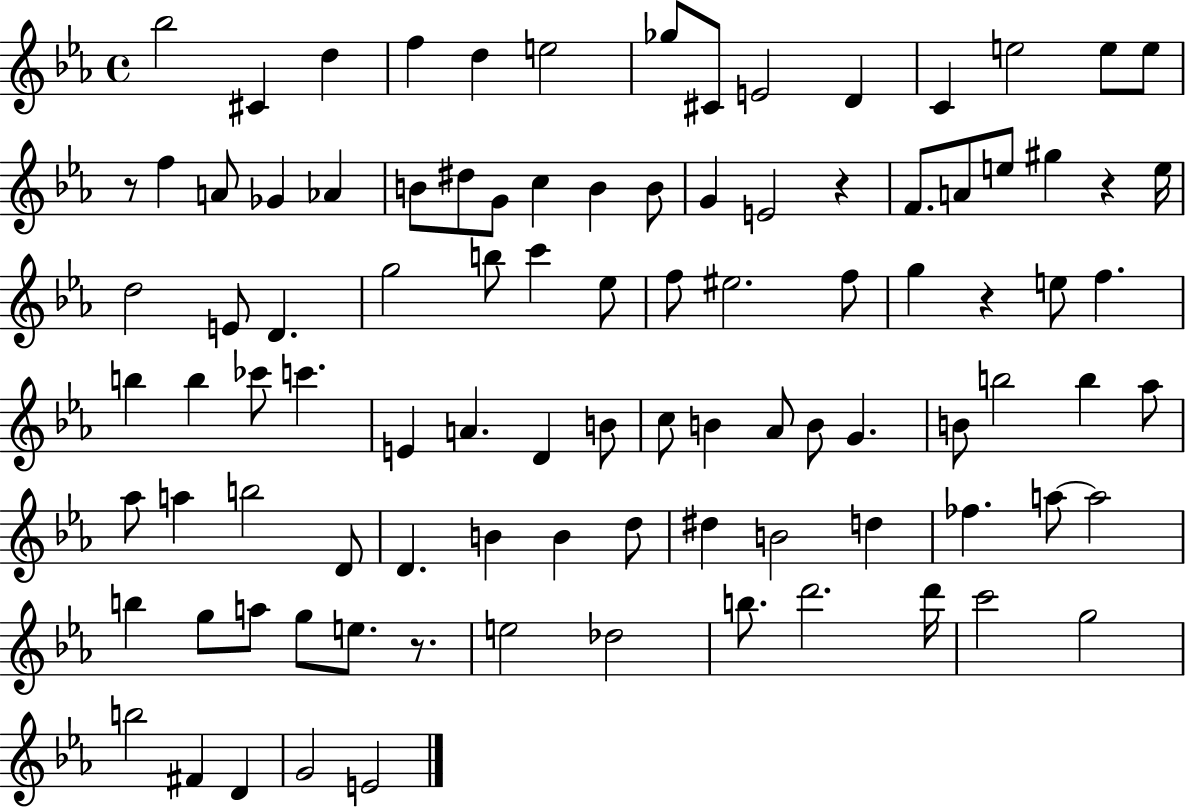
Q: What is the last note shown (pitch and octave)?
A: E4